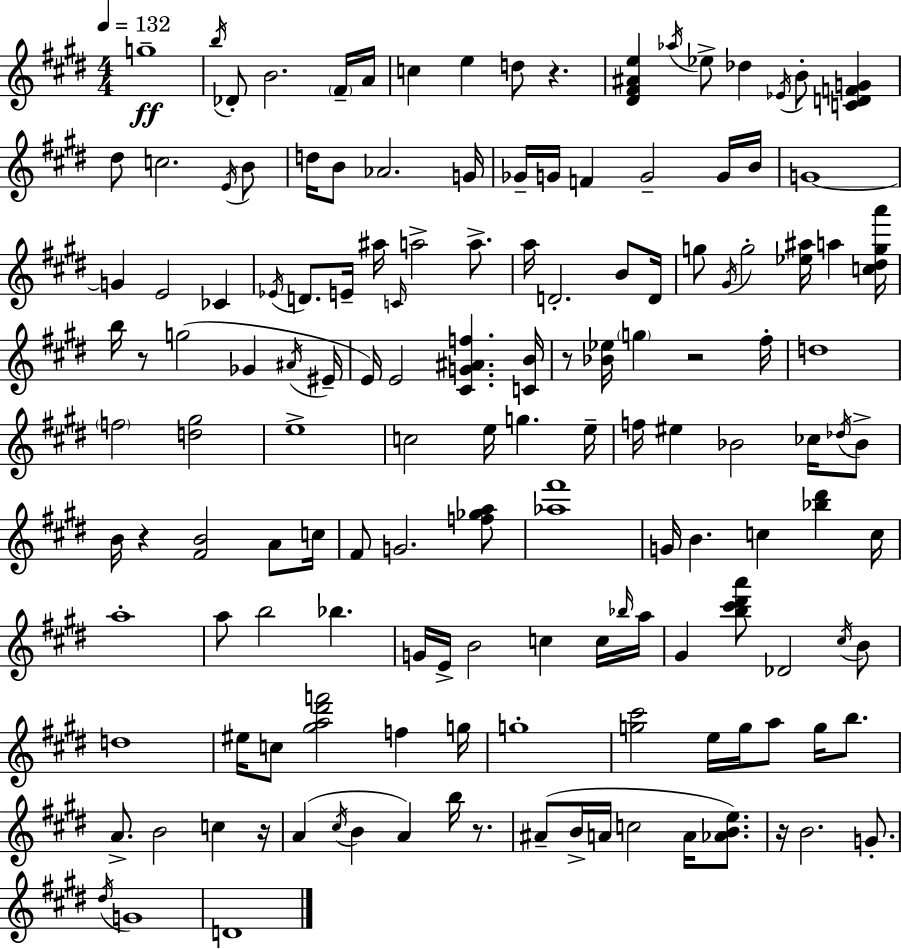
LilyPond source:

{
  \clef treble
  \numericTimeSignature
  \time 4/4
  \key e \major
  \tempo 4 = 132
  g''1--\ff | \acciaccatura { b''16 } des'8-. b'2. \parenthesize fis'16-- a'16 | c''4 e''4 d''8 r4. | <dis' fis' ais' e''>4 \acciaccatura { aes''16 } ees''8-> des''4 \acciaccatura { ees'16 } b'8-. <c' d' f' g'>4 | \break dis''8 c''2. \acciaccatura { e'16 } b'8 | d''16 b'8 aes'2. g'16 | ges'16-- g'16 f'4 g'2-- g'16 b'16 | g'1~ | \break g'4 e'2 ces'4 | \acciaccatura { ees'16 } d'8. e'16-- ais''16 \grace { c'16 } a''2-> a''8.-> | a''16 d'2.-. b'8 d'16 | g''8 \acciaccatura { gis'16 } g''2-. <ees'' ais''>16 a''4 <c'' dis'' g'' a'''>16 | \break b''16 r8 g''2( ges'4 \acciaccatura { ais'16 } eis'16-- | e'16) e'2 <cis' g' ais' f''>4. <c' b'>16 | r8 <bes' ees''>16 \parenthesize g''4 r2 fis''16-. | d''1 | \break \parenthesize f''2 <d'' gis''>2 | e''1-> | c''2 e''16 g''4. e''16-- | f''16 eis''4 bes'2 ces''16 \acciaccatura { des''16 } bes'8-> | \break b'16 r4 <fis' b'>2 a'8 c''16 | fis'8 g'2. <f'' ges'' a''>8 | <aes'' fis'''>1 | g'16 b'4. c''4 <bes'' dis'''>4 c''16 | \break a''1-. | a''8 b''2 bes''4. | g'16 e'16-> b'2 c''4 c''16 \grace { bes''16 } a''16 | gis'4 <b'' cis''' dis''' a'''>8 des'2 \acciaccatura { cis''16 } b'8 | \break d''1 | eis''16 c''8 <gis'' a'' dis''' f'''>2 f''4 g''16 | g''1-. | <g'' cis'''>2 e''16 g''16 a''8 g''16 b''8. | \break a'8.-> b'2 c''4 r16 | a'4( \acciaccatura { cis''16 } b'4 a'4) b''16 r8. | ais'8--( b'16-> a'16 c''2 a'16 <aes' b' e''>8.) | r16 b'2. g'8.-. | \break \acciaccatura { dis''16 } g'1 | d'1 | \bar "|."
}